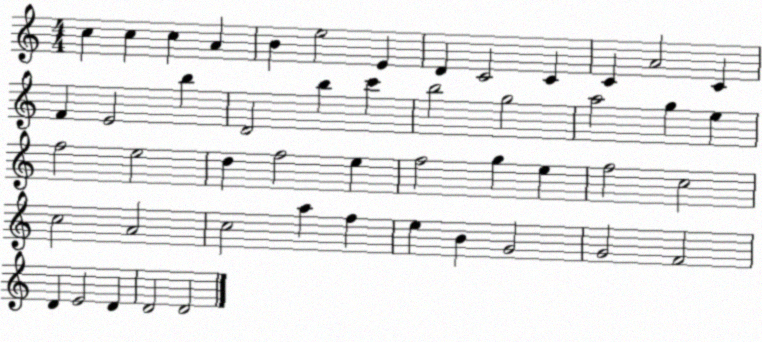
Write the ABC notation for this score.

X:1
T:
M:4/4
L:1/8
K:C
c2 c2 c2 A2 | B2 e4 E2 | D2 C4 C2 | C2 A4 C2 |
F2 E4 b2 | D4 b2 c'2 | b4 g4 | a4 g2 e2 |
f4 e4 | d2 f4 e2 | f4 g2 e2 | f4 c4 |
c4 A4 | c4 a2 f2 | e2 B2 G4 | G4 F4 |
D2 E4 D2 | D4 D4 |]